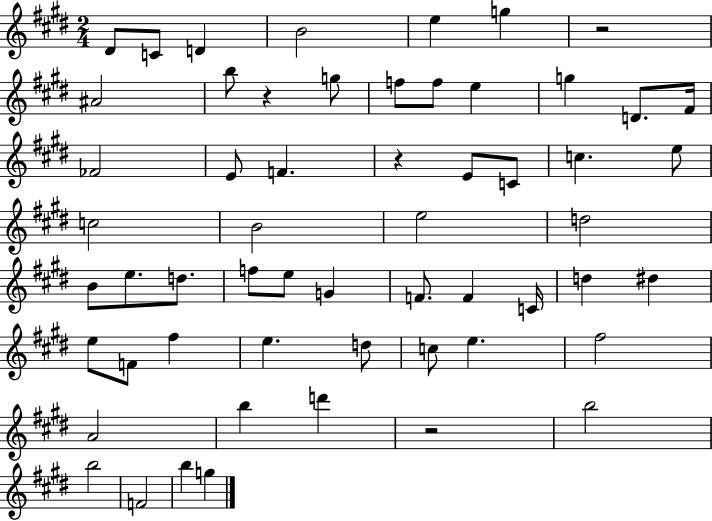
X:1
T:
M:2/4
L:1/8
K:E
D =C =D2 | B4 | e2 =g2 | z4 |
^A4 | b z2 =g | =f =f e2 | =g2 =D3/2 F/2 |
_F4 | E =F3 | z2 E =C | =c3 e |
=c4 | B4 | e4 | =d4 |
B e3/2 =d3/2 | =f e =G2 | =F3/2 =F2 =C/2 | =d2 ^d2 |
e =F ^f2 | e3 =d | =c e3 | f4 |
A4 | b2 =d'2 | z4 | b4 |
b4 | =F4 | b2 =g2 |]